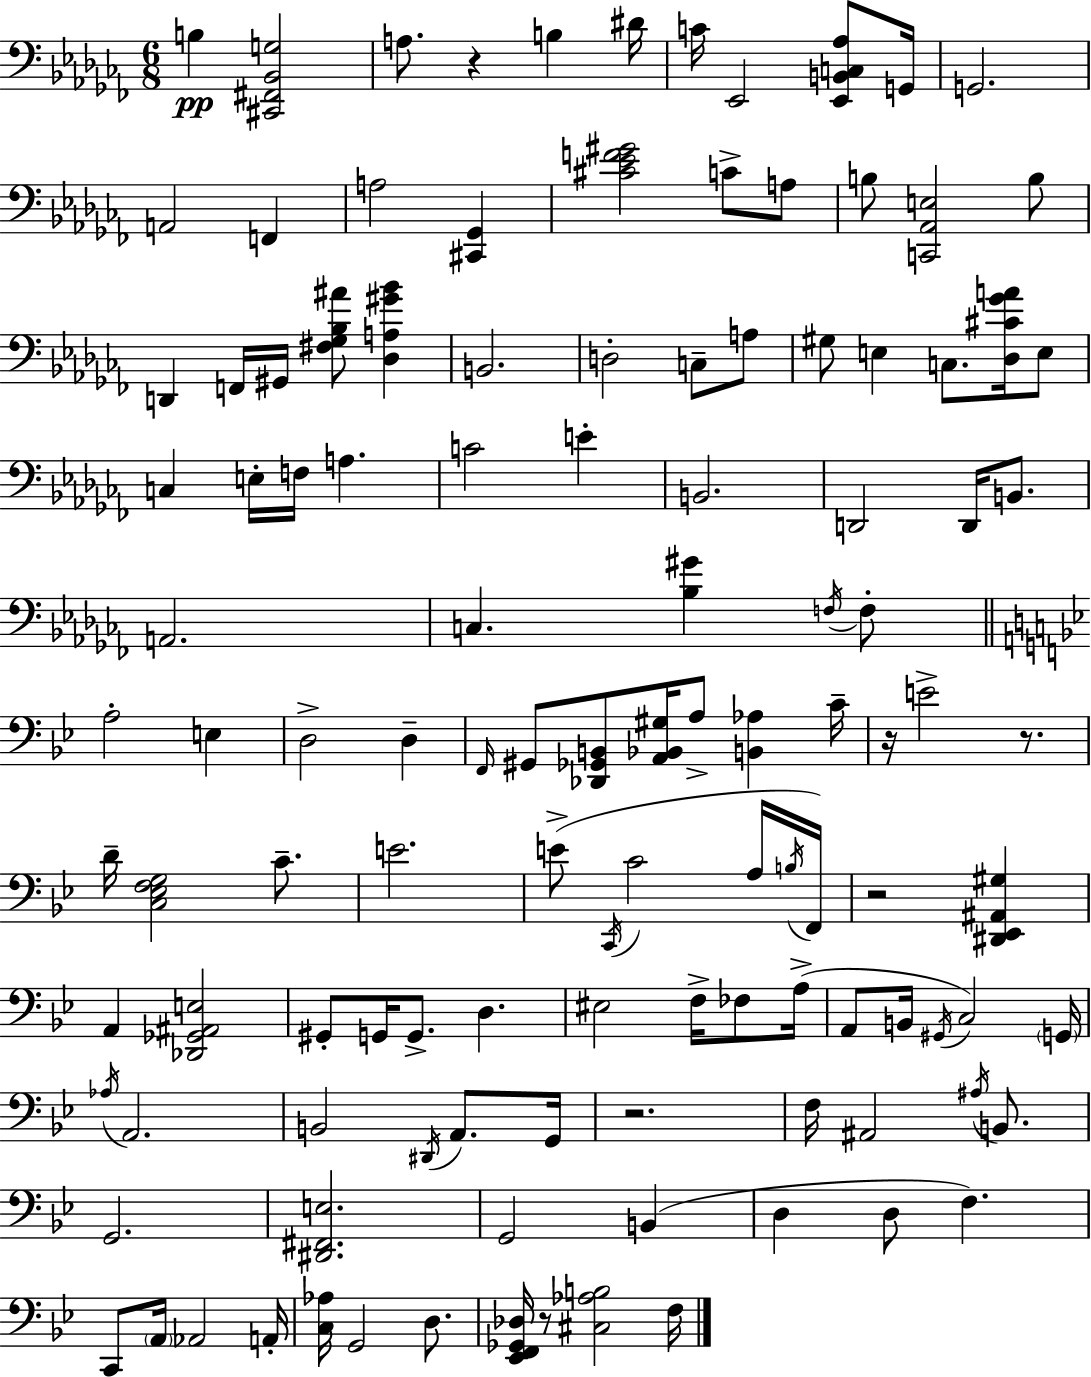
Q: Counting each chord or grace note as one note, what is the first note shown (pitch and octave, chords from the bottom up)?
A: B3